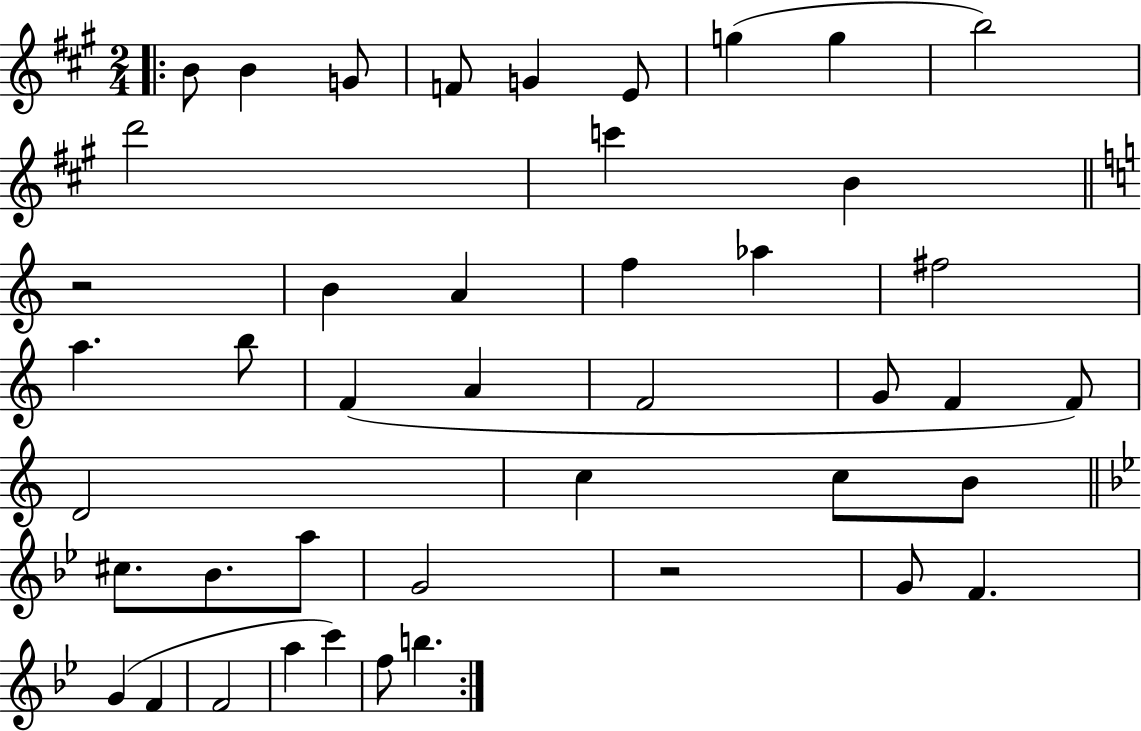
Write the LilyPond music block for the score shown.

{
  \clef treble
  \numericTimeSignature
  \time 2/4
  \key a \major
  \repeat volta 2 { \bar ".|:" b'8 b'4 g'8 | f'8 g'4 e'8 | g''4( g''4 | b''2) | \break d'''2 | c'''4 b'4 | \bar "||" \break \key c \major r2 | b'4 a'4 | f''4 aes''4 | fis''2 | \break a''4. b''8 | f'4( a'4 | f'2 | g'8 f'4 f'8) | \break d'2 | c''4 c''8 b'8 | \bar "||" \break \key g \minor cis''8. bes'8. a''8 | g'2 | r2 | g'8 f'4. | \break g'4( f'4 | f'2 | a''4 c'''4) | f''8 b''4. | \break }
}